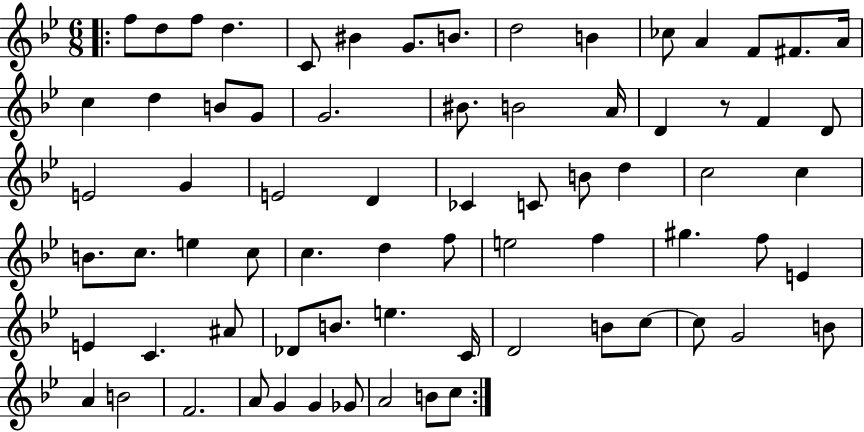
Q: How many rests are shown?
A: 1